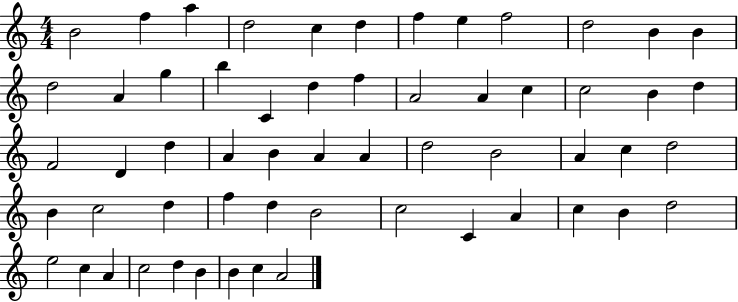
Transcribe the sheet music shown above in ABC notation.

X:1
T:
M:4/4
L:1/8
K:C
B4 f2 a2 | d4 c2 d2 | f2 e2 f4 | d4 B2 B2 |
d4 A2 g2 | b2 C2 d2 f2 | A4 A2 c2 | c4 B2 d2 |
F4 D2 d2 | A2 B2 A2 A2 | d4 B4 | A2 c2 d4 |
B2 c4 d2 | f2 d2 B4 | c4 C2 A2 | c2 B2 d4 |
e4 c2 A2 | c4 d2 B2 | B2 c2 A4 |]